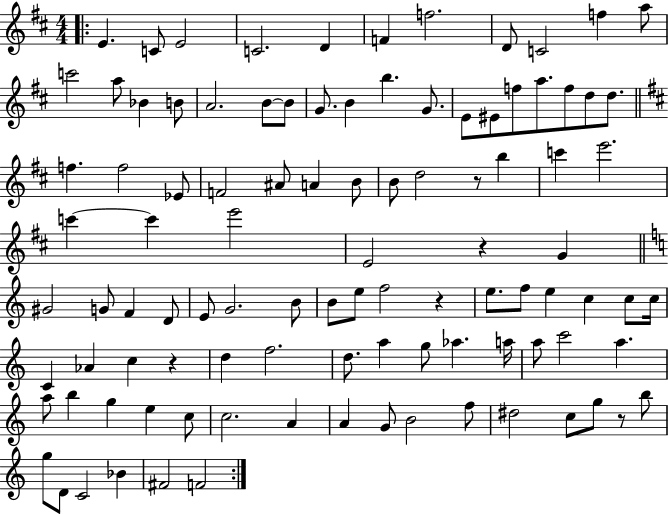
X:1
T:
M:4/4
L:1/8
K:D
|: E3 =C E4 | =C6 D2 | =F2 =f6 | D =C4 =f2 a |
=c'4 a _B2 =B | A6 B- B | G3/2 B2 b3 G3/2 | E ^E =f a3/2 =f d d3/2 ||
K:Bm
=f3 =f4 _E | =F4 ^A =A2 B | B d4 z b2 | =c'2 e'6 |
=c'2- =c'2 e'4 | E4 z2 G2 ||
K:C
^G4 =G F2 D | E G6 B | B e f4 z2 | e3/2 f e2 c2 c c/2 |
C2 _A2 c2 z2 | d2 f6 | d3/2 a2 g _a3 =a/2 | a c'4 a3 |
a b2 g2 e2 c | c6 A2 | A2 G B4 f | ^d4 c g z b |
g D C4 _B2 | ^F4 =F4 :|